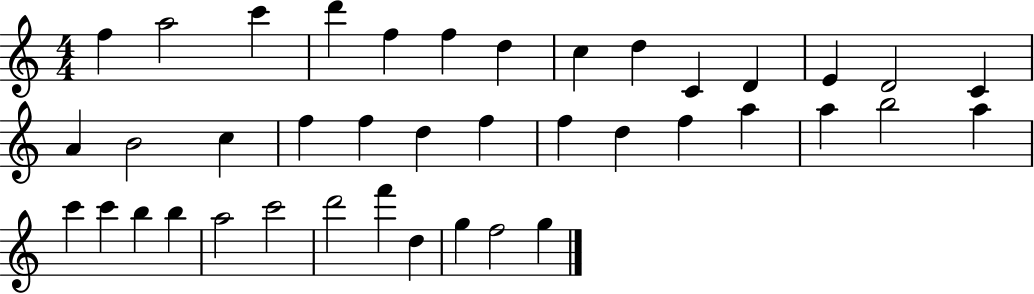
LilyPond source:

{
  \clef treble
  \numericTimeSignature
  \time 4/4
  \key c \major
  f''4 a''2 c'''4 | d'''4 f''4 f''4 d''4 | c''4 d''4 c'4 d'4 | e'4 d'2 c'4 | \break a'4 b'2 c''4 | f''4 f''4 d''4 f''4 | f''4 d''4 f''4 a''4 | a''4 b''2 a''4 | \break c'''4 c'''4 b''4 b''4 | a''2 c'''2 | d'''2 f'''4 d''4 | g''4 f''2 g''4 | \break \bar "|."
}